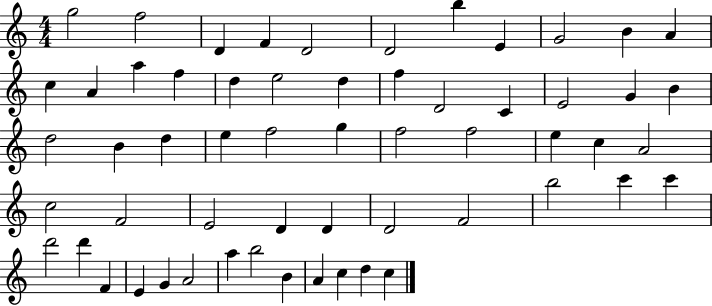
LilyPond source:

{
  \clef treble
  \numericTimeSignature
  \time 4/4
  \key c \major
  g''2 f''2 | d'4 f'4 d'2 | d'2 b''4 e'4 | g'2 b'4 a'4 | \break c''4 a'4 a''4 f''4 | d''4 e''2 d''4 | f''4 d'2 c'4 | e'2 g'4 b'4 | \break d''2 b'4 d''4 | e''4 f''2 g''4 | f''2 f''2 | e''4 c''4 a'2 | \break c''2 f'2 | e'2 d'4 d'4 | d'2 f'2 | b''2 c'''4 c'''4 | \break d'''2 d'''4 f'4 | e'4 g'4 a'2 | a''4 b''2 b'4 | a'4 c''4 d''4 c''4 | \break \bar "|."
}